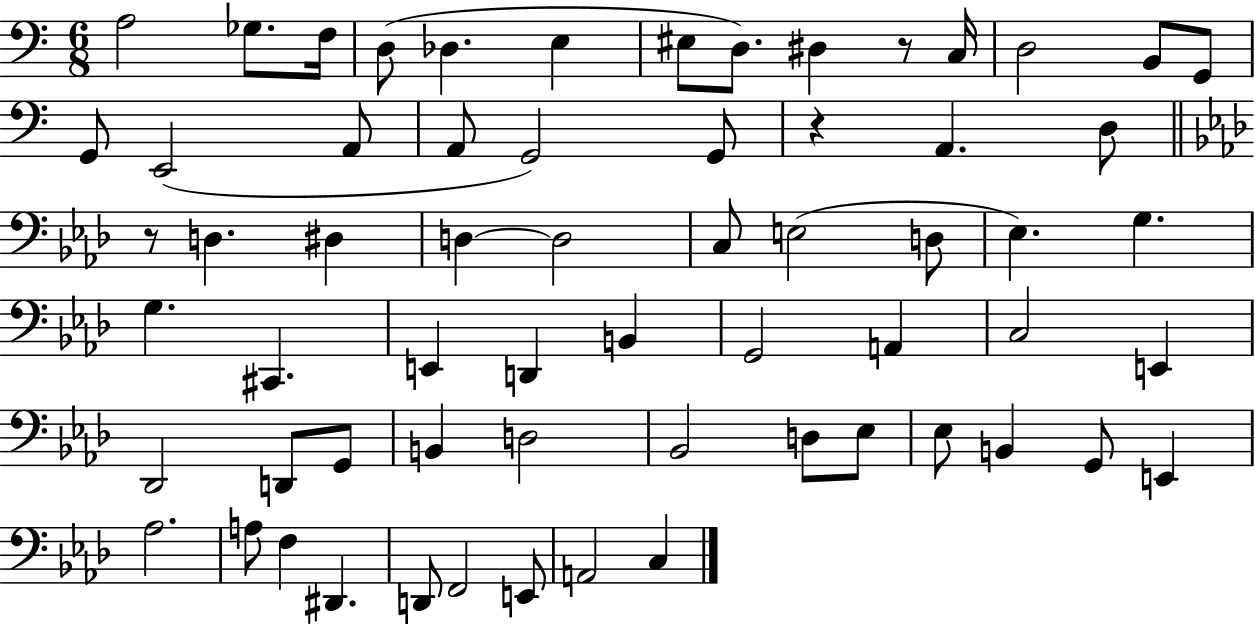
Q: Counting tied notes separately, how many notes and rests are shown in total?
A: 63